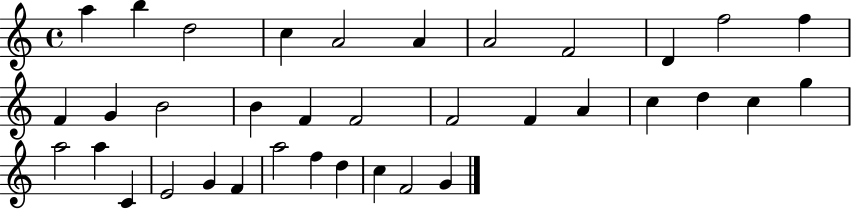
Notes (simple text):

A5/q B5/q D5/h C5/q A4/h A4/q A4/h F4/h D4/q F5/h F5/q F4/q G4/q B4/h B4/q F4/q F4/h F4/h F4/q A4/q C5/q D5/q C5/q G5/q A5/h A5/q C4/q E4/h G4/q F4/q A5/h F5/q D5/q C5/q F4/h G4/q